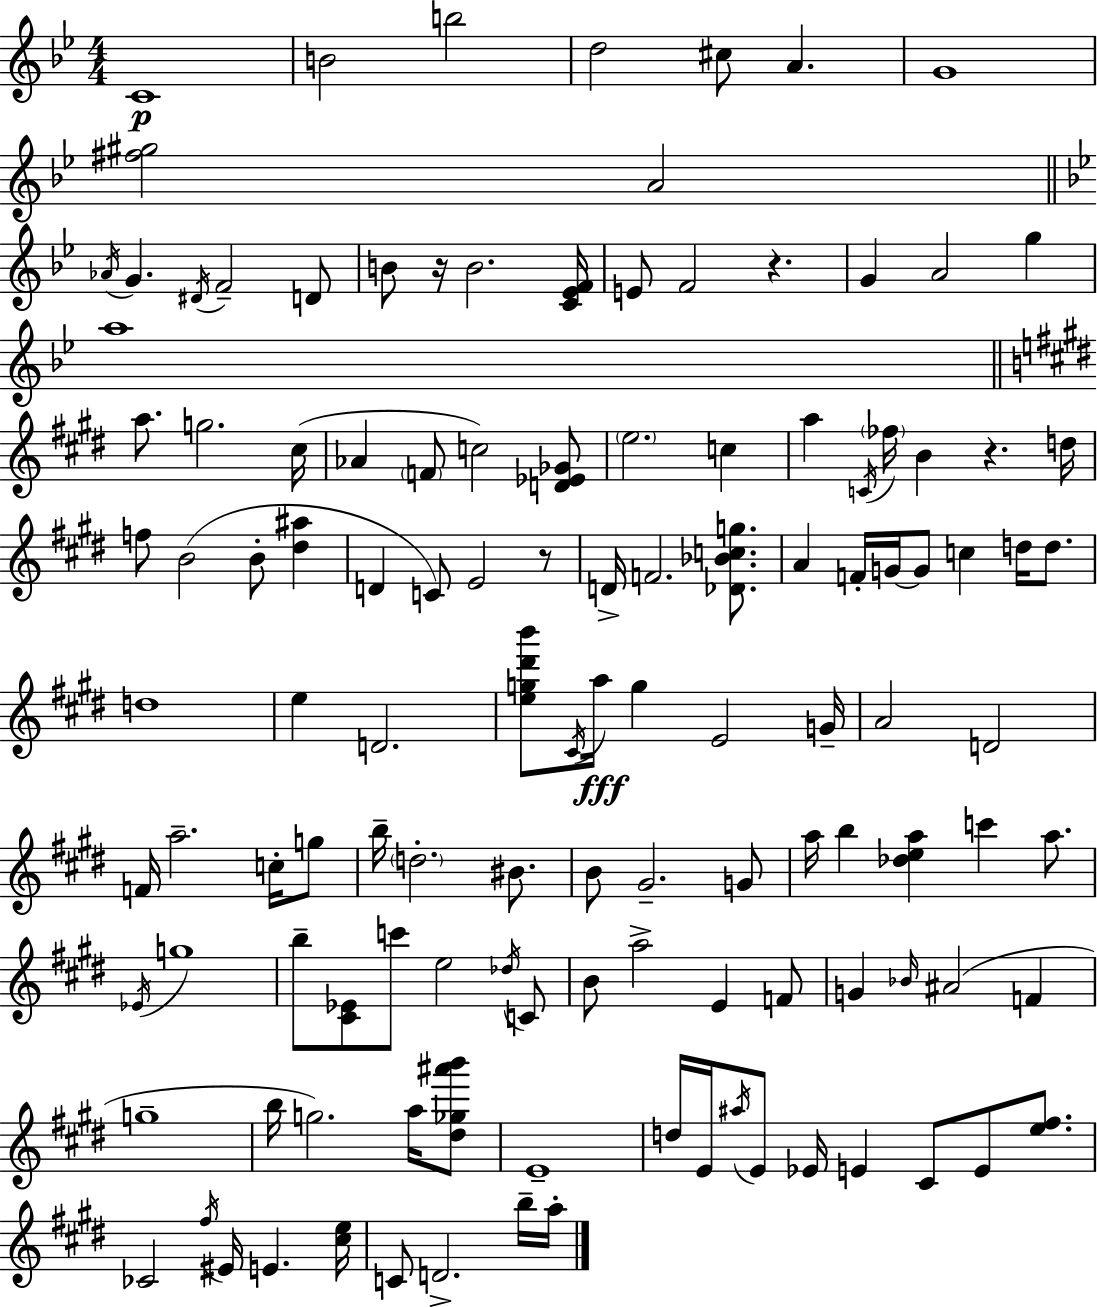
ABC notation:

X:1
T:
M:4/4
L:1/8
K:Bb
!p!C8 | =B4 =b4 | d4 ^c A3 | G8 |
[^f^g]4 A4 ||
K:Bb
{/_A/2} G3 {/^D/2} !tenuto!F4 =D | =B z/2 =B6 [CEF]/2 | =E F4 z3 | G2 A4 g2 |
a8 ||
K:E
a3/2 =g6 (c/2 | _A2 =F =c4) [=D_E_G] | e6 =c2 | a2 {/=C/2} _f/2 B2 z3 =d/2 |
=f (B4 .B [d^a]2 | =D2 =C) E4 z | !accent!=D/2 =F6 [_D_B=c=g]3/2 | A2 .=F/2 =G/2- =G =c2 =d/2 =d3/2 |
=d8 | e2 =D6 | [e=gd'b'] {/C/2} !fff!a/2 =g2 E4 !tenuto!=G/2 | A4 =D4 |
=F/2 !tenuto!a6 .=c/2 =g | !tenuto!b/2 .=d6 ^B3/2 | B !tenuto!G6 =G | a/2 b2 [_dea]2 =c'2 a3/2 |
{/_E/2} =g8 | !tenuto!b [C_E] =c' =e4 {/_d/2} =C | B !accent!a4 E2 =F | =G2 {_B/2} (^A4 =F2 |
!tenuto!=g8 | b/2 =g6) a/2 [d_g^a'b'] | !tenuto!E8 | =d/2 E/2 {/^a/2} E _E/2 =E2 C =E [=ef]3/2 |
_C4 {/f/2} ^E/2 =E3 [^c=e]/2 | =C !accent!=D6 !tenuto!b/2 .a/2 |]